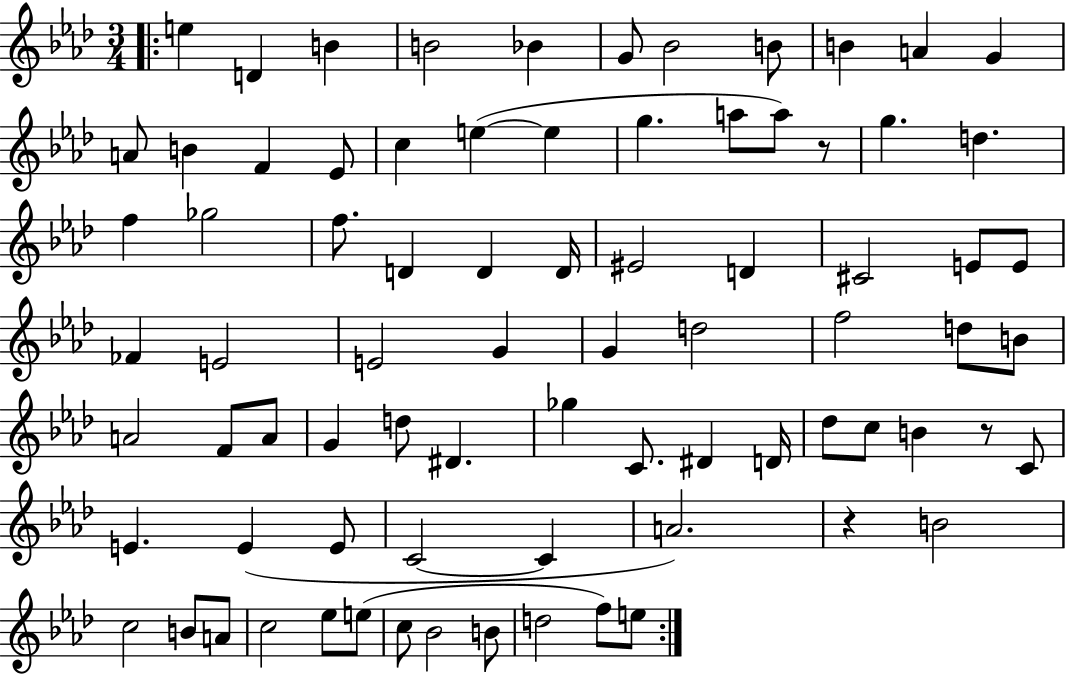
E5/q D4/q B4/q B4/h Bb4/q G4/e Bb4/h B4/e B4/q A4/q G4/q A4/e B4/q F4/q Eb4/e C5/q E5/q E5/q G5/q. A5/e A5/e R/e G5/q. D5/q. F5/q Gb5/h F5/e. D4/q D4/q D4/s E#4/h D4/q C#4/h E4/e E4/e Fb4/q E4/h E4/h G4/q G4/q D5/h F5/h D5/e B4/e A4/h F4/e A4/e G4/q D5/e D#4/q. Gb5/q C4/e. D#4/q D4/s Db5/e C5/e B4/q R/e C4/e E4/q. E4/q E4/e C4/h C4/q A4/h. R/q B4/h C5/h B4/e A4/e C5/h Eb5/e E5/e C5/e Bb4/h B4/e D5/h F5/e E5/e